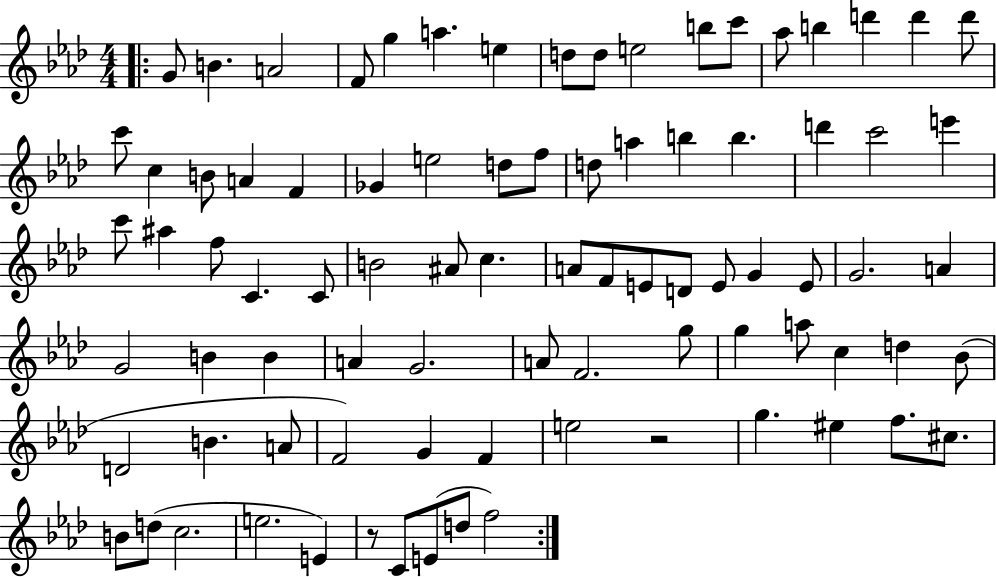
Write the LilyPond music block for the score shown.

{
  \clef treble
  \numericTimeSignature
  \time 4/4
  \key aes \major
  \repeat volta 2 { \bar ".|:" g'8 b'4. a'2 | f'8 g''4 a''4. e''4 | d''8 d''8 e''2 b''8 c'''8 | aes''8 b''4 d'''4 d'''4 d'''8 | \break c'''8 c''4 b'8 a'4 f'4 | ges'4 e''2 d''8 f''8 | d''8 a''4 b''4 b''4. | d'''4 c'''2 e'''4 | \break c'''8 ais''4 f''8 c'4. c'8 | b'2 ais'8 c''4. | a'8 f'8 e'8 d'8 e'8 g'4 e'8 | g'2. a'4 | \break g'2 b'4 b'4 | a'4 g'2. | a'8 f'2. g''8 | g''4 a''8 c''4 d''4 bes'8( | \break d'2 b'4. a'8 | f'2) g'4 f'4 | e''2 r2 | g''4. eis''4 f''8. cis''8. | \break b'8 d''8( c''2. | e''2. e'4) | r8 c'8 e'8( d''8 f''2) | }
}